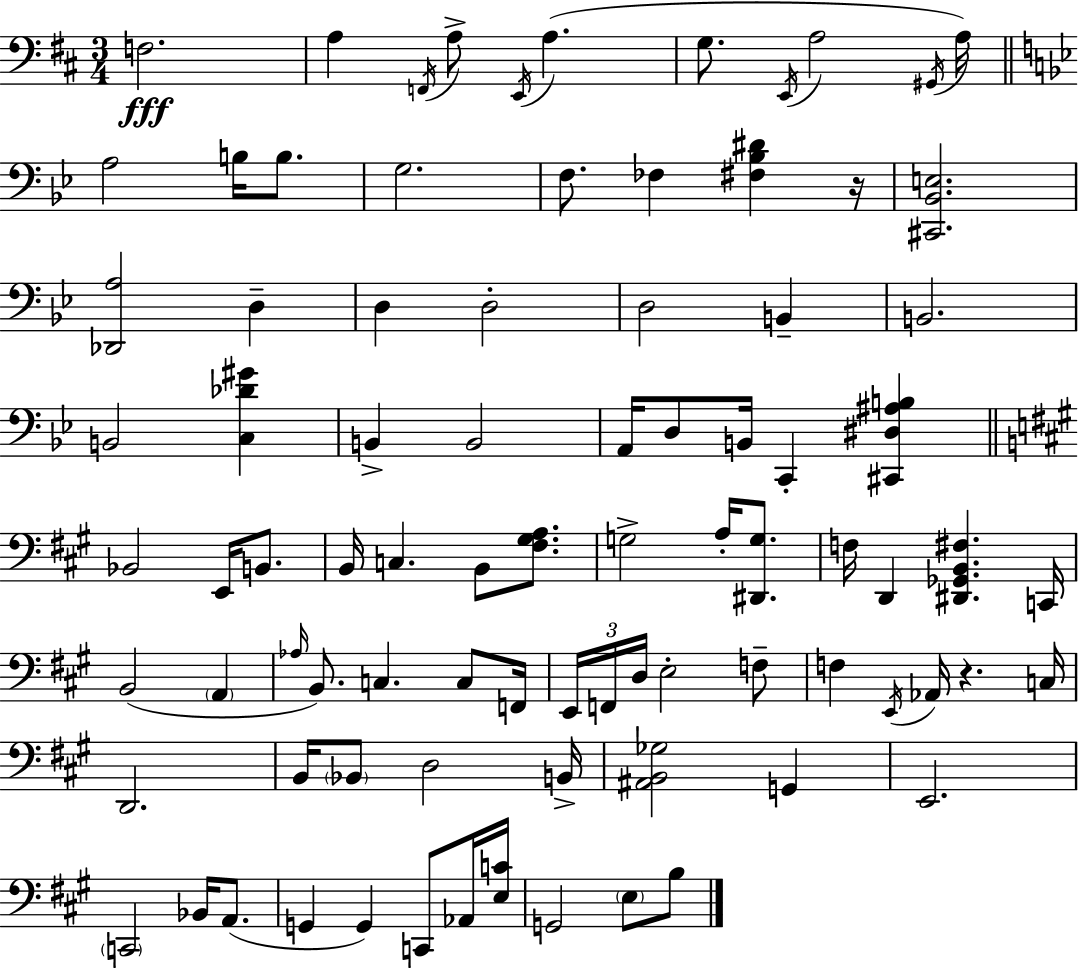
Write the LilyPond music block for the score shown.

{
  \clef bass
  \numericTimeSignature
  \time 3/4
  \key d \major
  f2.\fff | a4 \acciaccatura { f,16 } a8-> \acciaccatura { e,16 } a4.( | g8. \acciaccatura { e,16 } a2 \acciaccatura { gis,16 }) a16 | \bar "||" \break \key g \minor a2 b16 b8. | g2. | f8. fes4 <fis bes dis'>4 r16 | <cis, bes, e>2. | \break <des, a>2 d4-- | d4 d2-. | d2 b,4-- | b,2. | \break b,2 <c des' gis'>4 | b,4-> b,2 | a,16 d8 b,16 c,4-. <cis, dis ais b>4 | \bar "||" \break \key a \major bes,2 e,16 b,8. | b,16 c4. b,8 <fis gis a>8. | g2-> a16-. <dis, g>8. | f16 d,4 <dis, ges, b, fis>4. c,16 | \break b,2( \parenthesize a,4 | \grace { aes16 } b,8.) c4. c8 f,16 | \tuplet 3/2 { e,16 f,16 d16 } e2-. f8-- | f4 \acciaccatura { e,16 } aes,16 r4. c16 | \break d,2. | b,16 \parenthesize bes,8 d2 b,16-> | <ais, b, ges>2 g,4 | e,2. | \break \parenthesize c,2 bes,16 a,8.( | g,4 g,4) c,8 aes,16 <e c'>16 | g,2 \parenthesize e8 b8 | \bar "|."
}